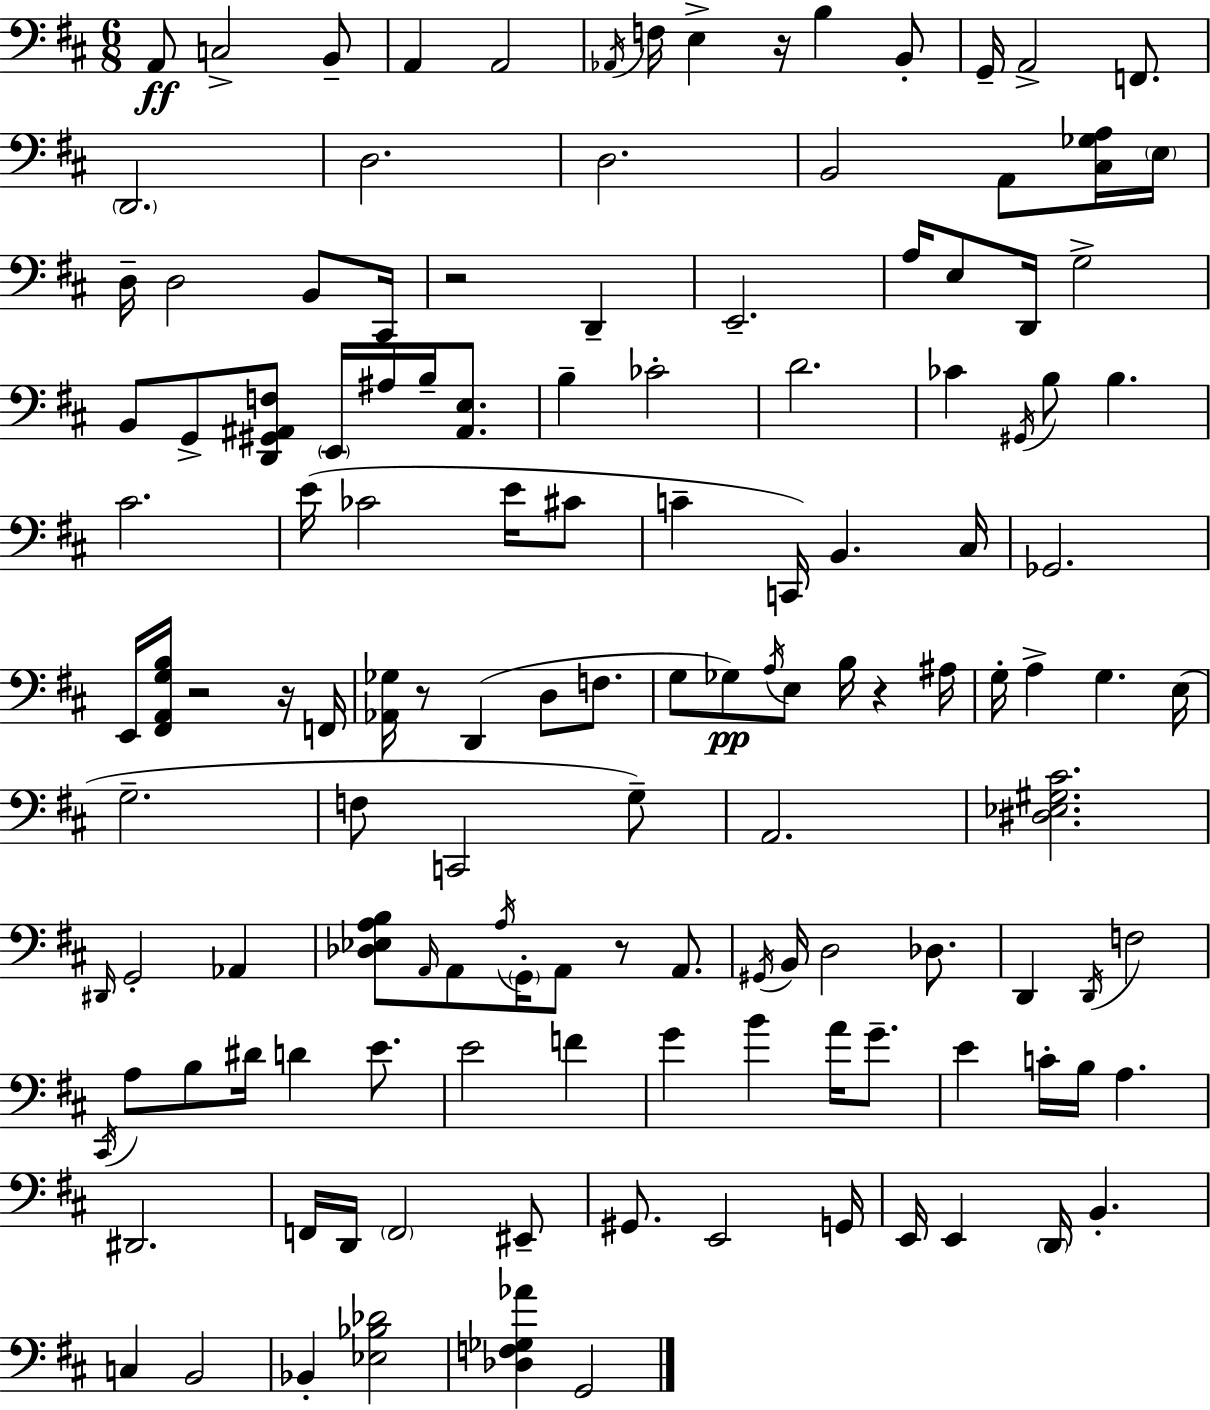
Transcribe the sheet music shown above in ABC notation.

X:1
T:
M:6/8
L:1/8
K:D clef=bass
!ff!A,, !accent!=C,4 !tenuto!B,, | A,,2 A,,4 | {/_A,,/2} =F,/2 !accent!E,2 z/2 B,2 .B,, | !tenuto!G,,/2 !accent!A,,4 =F,,3/2 |
D,,6 | D,6 | D,6 | B,,4 A,, [C,_G,A,]/2 E,/2 |
!tenuto!D,/2 D,4 B,, C,,/2 | z4 !tenuto!D,,2 | !tenuto!E,,6 | A,/2 E, D,,/2 !accent!G,4 |
B,, !accent!G,, [D,,^G,,^A,,=F,] E,,/2 ^A,/2 !tenuto!B,/2 [^A,,E,]3/2 | !tenuto!B,2 ._C4 | D6 | _C2 {/^G,,/2} B, B,3 |
C6 | (E/2 _C4 E/2 ^C | !tenuto!=C2 =C,,/2) B,,3 ^C,/2 | _G,,6 |
E,,/2 [F,,A,,G,B,]/2 z4 z/2 =F,,/2 | [_A,,_G,]/2 z (D,,2 D, =F,3/2 | G, !pp!_G,) {/A,/2} E, B,/2 z2 ^A,/2 | .G,/2 !accent!A,2 G,3 (E,/2 |
!tenuto!G,6 | =F, =C,,4 !tenuto!G,) | A,,6 | [^D,_E,^G,C]6 |
{^D,,/2} .G,,4 _A,,2 | [_D,_E,A,B,] {A,,/2} A,, {/A,/2} .G,,/2 A,, z A,,3/2 | {/^G,,/2} B,,/2 D,4 _D,3/2 | D,,2 {/D,,/2} =F,4 |
{/C,,/2} A, B, ^D/2 =D2 E3/2 | E4 =F2 | G2 B2 A/2 !tenuto!G3/2 | E2 .=C/2 B,/2 A,3 |
^D,,6 | =F,,/2 D,,/2 =F,,4 !tenuto!^E,, | ^G,,3/2 E,,4 =G,,/2 | E,,/2 E,,2 D,,/2 .B,,3 |
=C,2 B,,4 | ._B,,2 [_E,_B,_D]4 | [_D,=F,_G,_A]2 =G,,4 |]